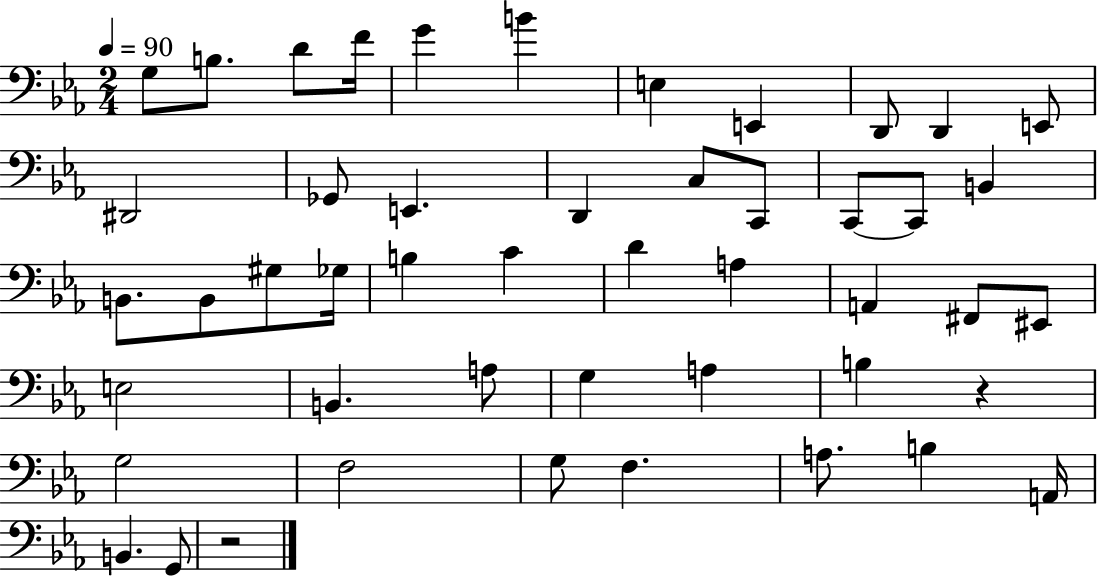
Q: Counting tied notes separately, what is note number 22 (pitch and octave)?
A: B2